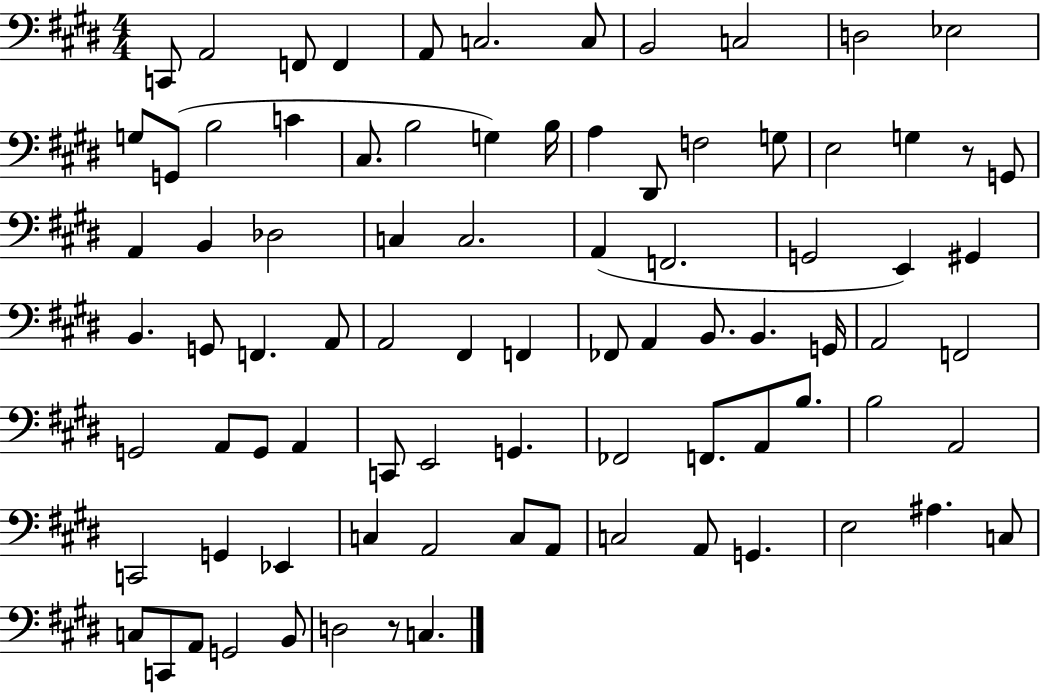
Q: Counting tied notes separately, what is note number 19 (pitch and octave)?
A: B3